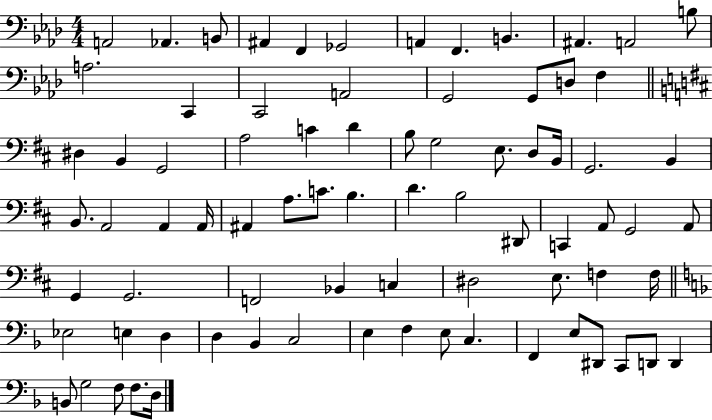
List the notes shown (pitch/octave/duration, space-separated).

A2/h Ab2/q. B2/e A#2/q F2/q Gb2/h A2/q F2/q. B2/q. A#2/q. A2/h B3/e A3/h. C2/q C2/h A2/h G2/h G2/e D3/e F3/q D#3/q B2/q G2/h A3/h C4/q D4/q B3/e G3/h E3/e. D3/e B2/s G2/h. B2/q B2/e. A2/h A2/q A2/s A#2/q A3/e. C4/e. B3/q. D4/q. B3/h D#2/e C2/q A2/e G2/h A2/e G2/q G2/h. F2/h Bb2/q C3/q D#3/h E3/e. F3/q F3/s Eb3/h E3/q D3/q D3/q Bb2/q C3/h E3/q F3/q E3/e C3/q. F2/q E3/e D#2/e C2/e D2/e D2/q B2/e G3/h F3/e F3/e. D3/s